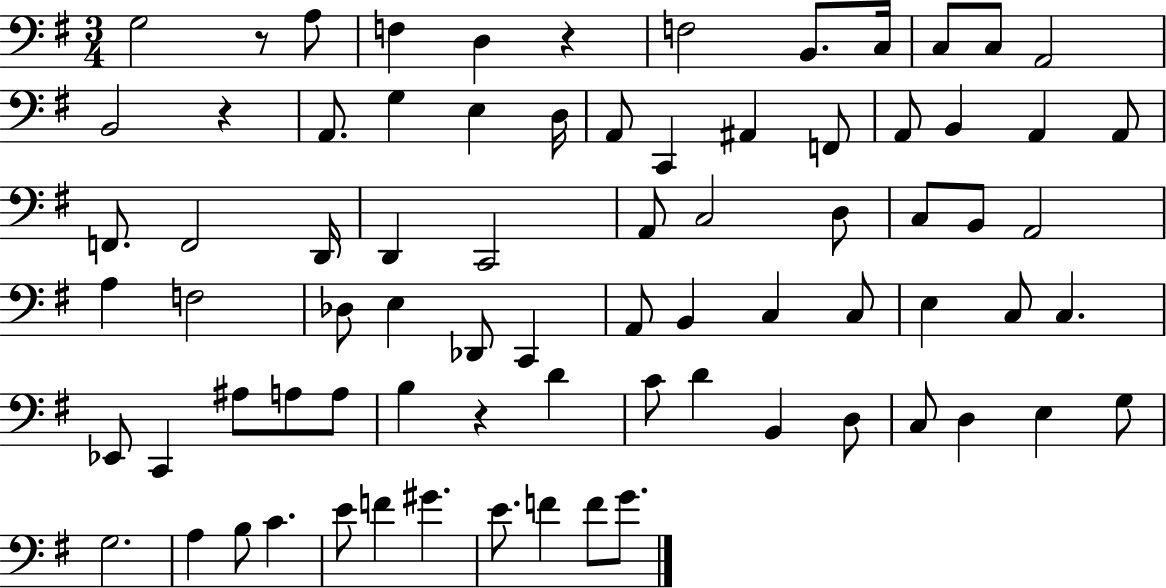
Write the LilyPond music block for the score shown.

{
  \clef bass
  \numericTimeSignature
  \time 3/4
  \key g \major
  g2 r8 a8 | f4 d4 r4 | f2 b,8. c16 | c8 c8 a,2 | \break b,2 r4 | a,8. g4 e4 d16 | a,8 c,4 ais,4 f,8 | a,8 b,4 a,4 a,8 | \break f,8. f,2 d,16 | d,4 c,2 | a,8 c2 d8 | c8 b,8 a,2 | \break a4 f2 | des8 e4 des,8 c,4 | a,8 b,4 c4 c8 | e4 c8 c4. | \break ees,8 c,4 ais8 a8 a8 | b4 r4 d'4 | c'8 d'4 b,4 d8 | c8 d4 e4 g8 | \break g2. | a4 b8 c'4. | e'8 f'4 gis'4. | e'8. f'4 f'8 g'8. | \break \bar "|."
}